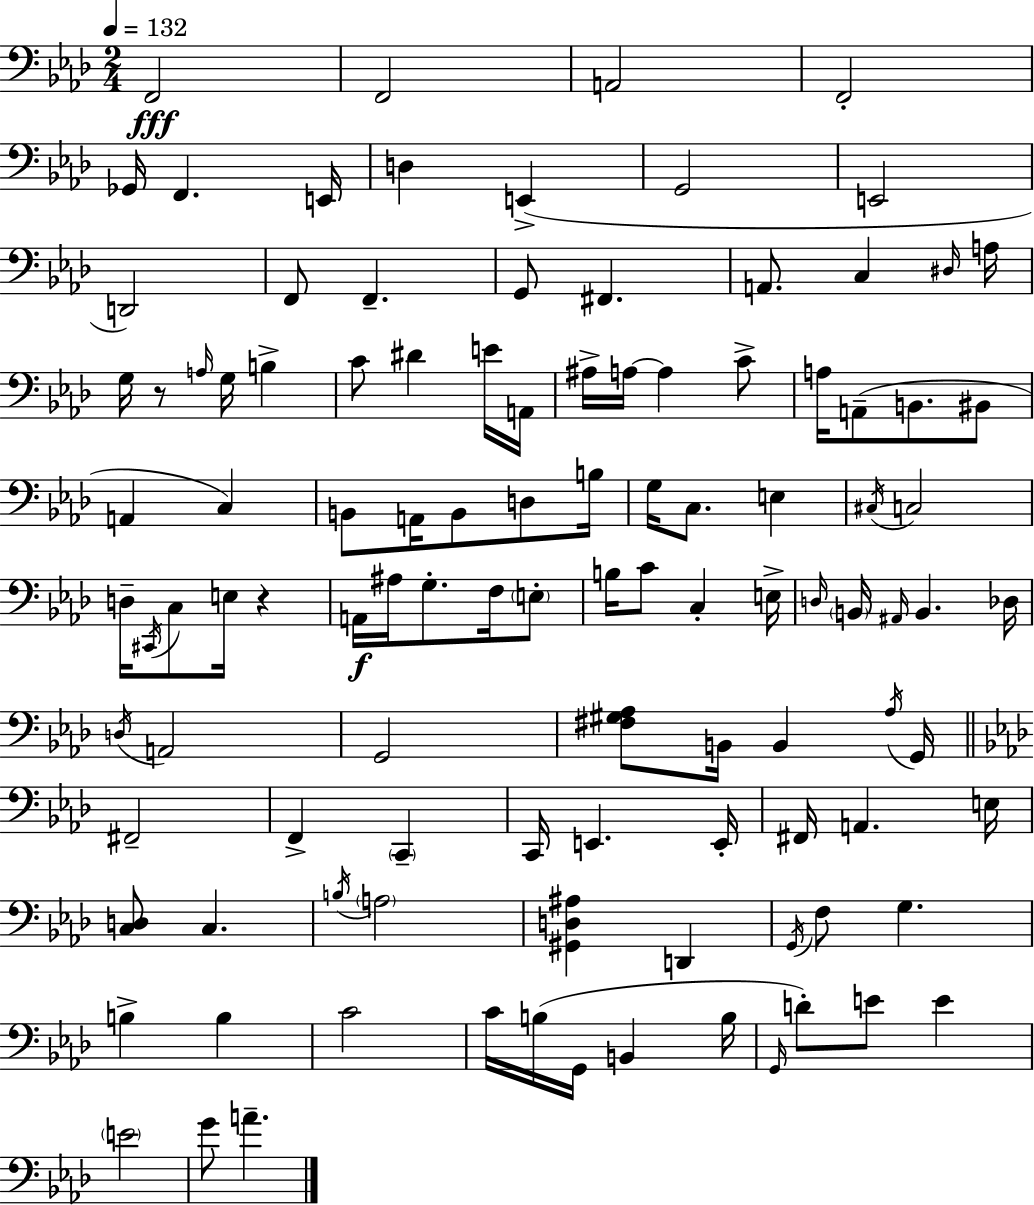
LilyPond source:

{
  \clef bass
  \numericTimeSignature
  \time 2/4
  \key f \minor
  \tempo 4 = 132
  f,2\fff | f,2 | a,2 | f,2-. | \break ges,16 f,4. e,16 | d4 e,4->( | g,2 | e,2 | \break d,2) | f,8 f,4.-- | g,8 fis,4. | a,8. c4 \grace { dis16 } a16 | \break g16 r8 \grace { a16 } g16 b4-> | c'8 dis'4 e'16 a,16 | ais16-> a16~ a4 c'8-> | a16 a,8--( b,8. bis,8 | \break a,4 c4) | b,8 a,16 b,8 d8 b16 | g16 c8. e4 | \acciaccatura { cis16 } c2 | \break d16-- \acciaccatura { cis,16 } c8 e16 r4 | a,16\f ais16 g8.-. f16 \parenthesize e8-. | b16 c'8 c4-. e16-> | \grace { d16 } \parenthesize b,16 \grace { ais,16 } b,4. des16 | \break \acciaccatura { d16 } a,2 | g,2 | <fis gis aes>8 b,16 b,4 \acciaccatura { aes16 } g,16 | \bar "||" \break \key f \minor fis,2-- | f,4-> \parenthesize c,4-- | c,16 e,4. e,16-. | fis,16 a,4. e16 | \break <c d>8 c4. | \acciaccatura { b16 } \parenthesize a2 | <gis, d ais>4 d,4 | \acciaccatura { g,16 } f8 g4. | \break b4-> b4 | c'2 | c'16 b16( g,16 b,4 b16 | \grace { g,16 }) d'8-. e'8 e'4 | \break \parenthesize e'2 | g'8 a'4.-- | \bar "|."
}